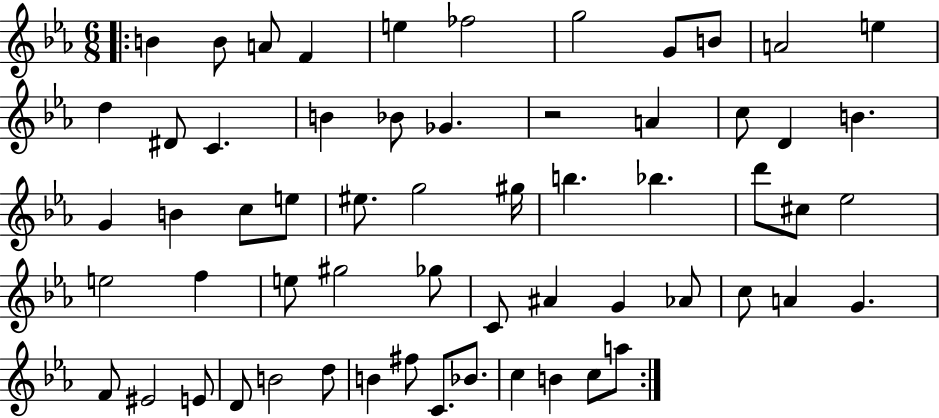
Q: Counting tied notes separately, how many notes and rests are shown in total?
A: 60